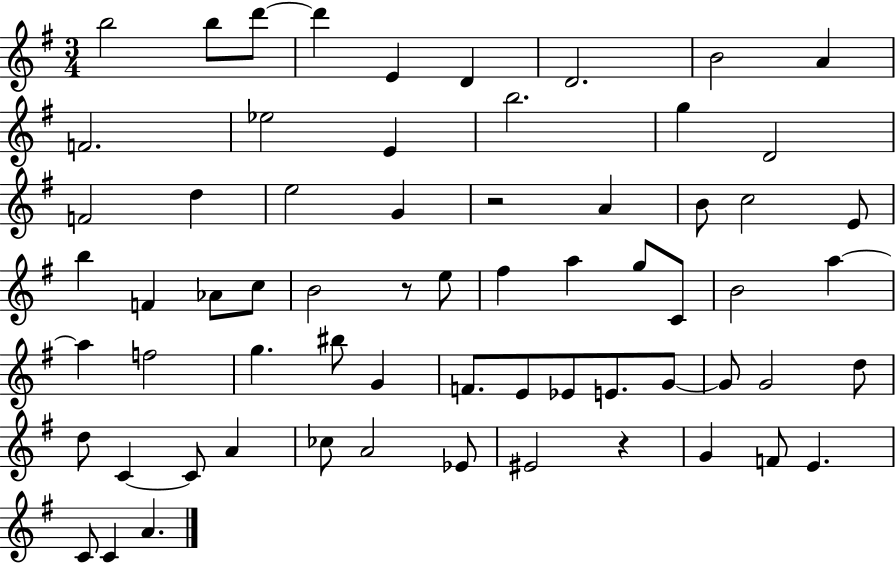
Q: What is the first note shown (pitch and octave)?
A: B5